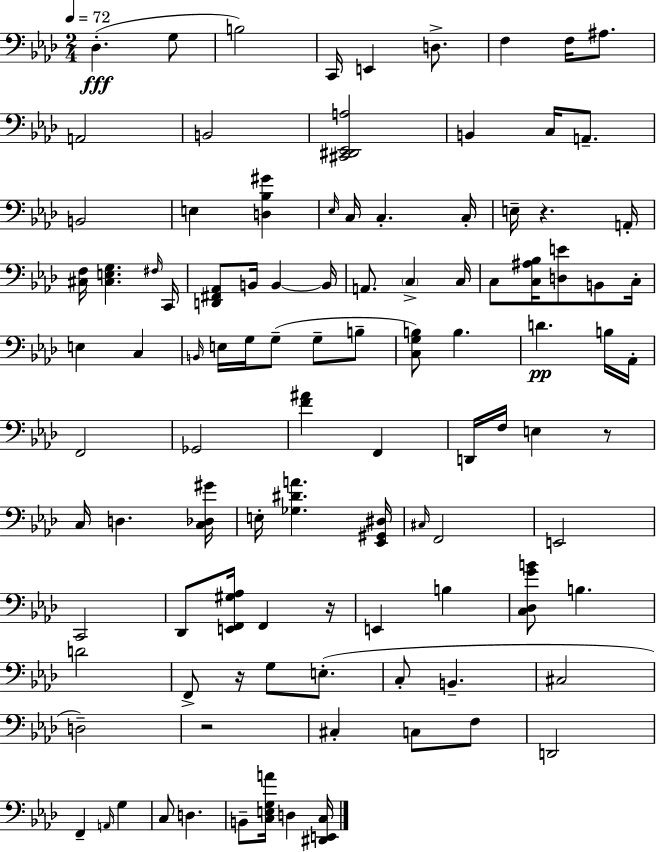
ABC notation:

X:1
T:
M:2/4
L:1/8
Q:1/4=72
K:Fm clef=bass
(!fff!.D,3 G, | =B,4) | C,,/2 =E,,2 !accent!=D,3/2 | F,2 F,/2 ^A,3/2 |
=A,,4 | =B,,4 | [^C,,^D,,E,,=A,]4 | =B,,2 C,/2 !tenuto!=A,,3/2 |
=B,,4 | =E,2 [=D,B,^G]2 | {E,/2} C,/2 .C,3 .C,/2 | !tenuto!=E,/2 z3 .=A,,/2 |
[^C,F,]/2 [^C,=E,G,]3 {^F,/2} =C,,/2 | [=D,,^F,,A,,] =B,,/2 =B,,2- =B,,/2 | =A,,3/2 !accent!C,2 C,/2 | C, [C,^A,B,]/2 [=D,=E] =B,, .C,/2 |
=E,2 C,2 | {=B,,/2} =E,/2 G,/2 (!tenuto!G, !tenuto!G, !tenuto!=B, | [C,G,=B,]) =B,3 | !pp!=D3 =B,/2 .A,,/2 |
F,,4 | _G,,4 | [F^A]2 F,,2 | =D,,/2 F,/2 =E,2 z |
C,/2 =D,3 [C,_D,^G]/2 | .=E,/2 [_G,^D=A]3 [_E,,^G,,^D,]/2 | {^C,/2} F,,4 | =E,,4 |
C,,4 | D,, [=E,,F,,^G,A,]/2 F,,2 z/2 | =E,,2 =B,2 | [C,D,G=B] =B,3 |
=D4 | !accent!F,, z/2 G, (.=E,3/2 | .C, !tenuto!=B,,3 | ^C,4 |
!tenuto!=D,4) | z4 | .^C,2 =C, F, | =D,,4 |
!tenuto!F,,2 {=A,,/2} G,2 | C, =D,3 | !tenuto!=B,, [C,=E,G,=A]/2 =D,2 [^D,,=E,,C,]/2 |]